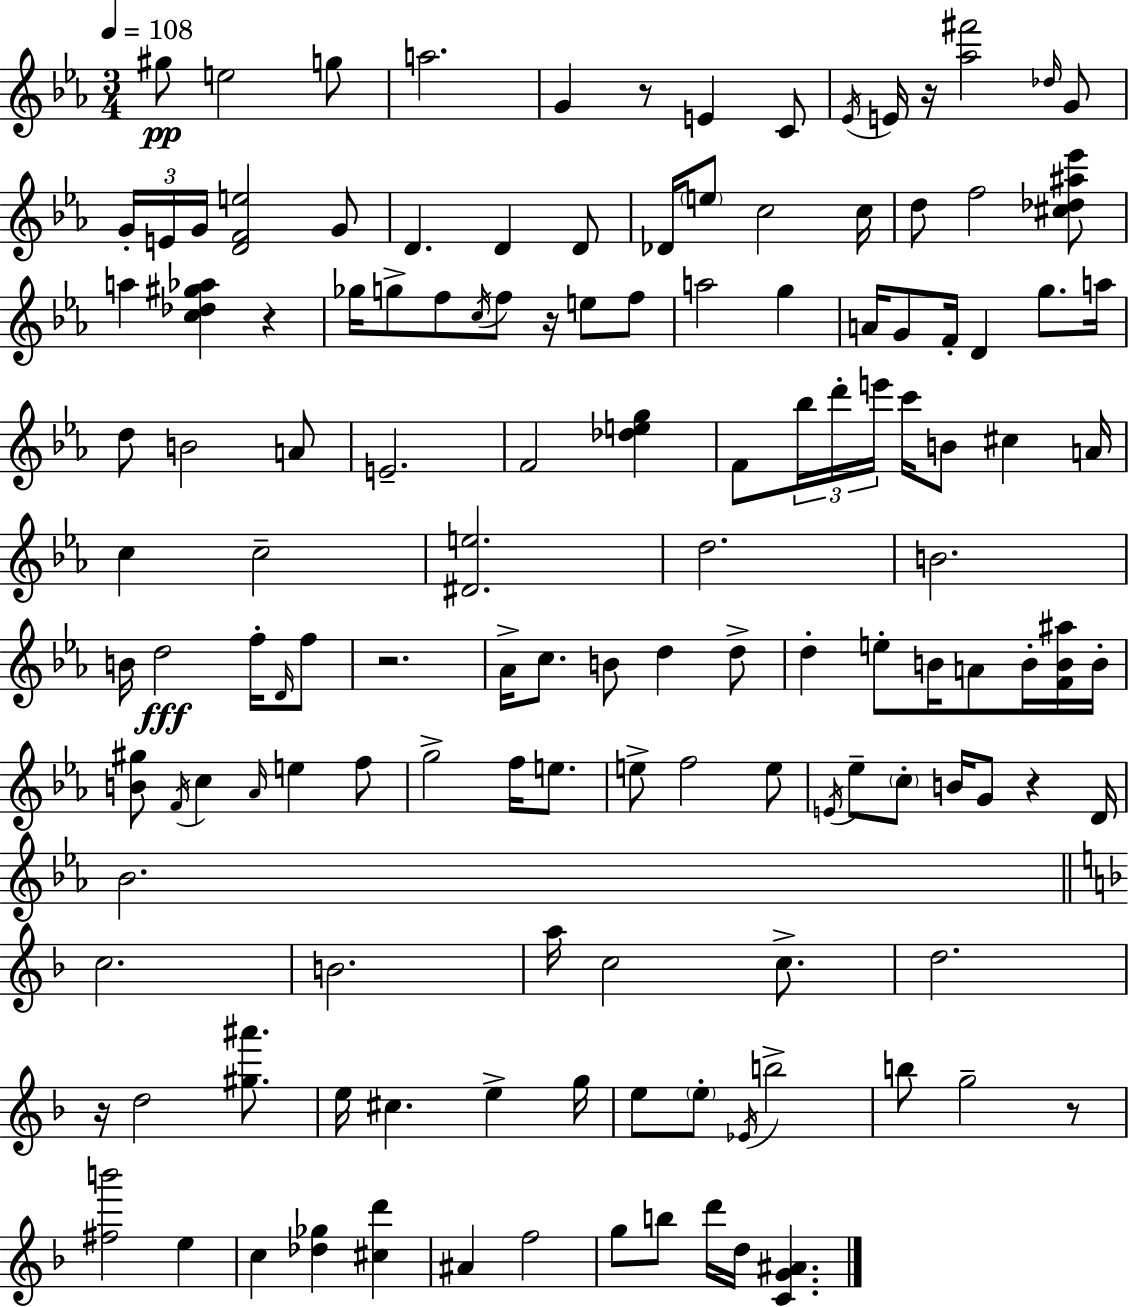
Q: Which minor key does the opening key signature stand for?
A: C minor